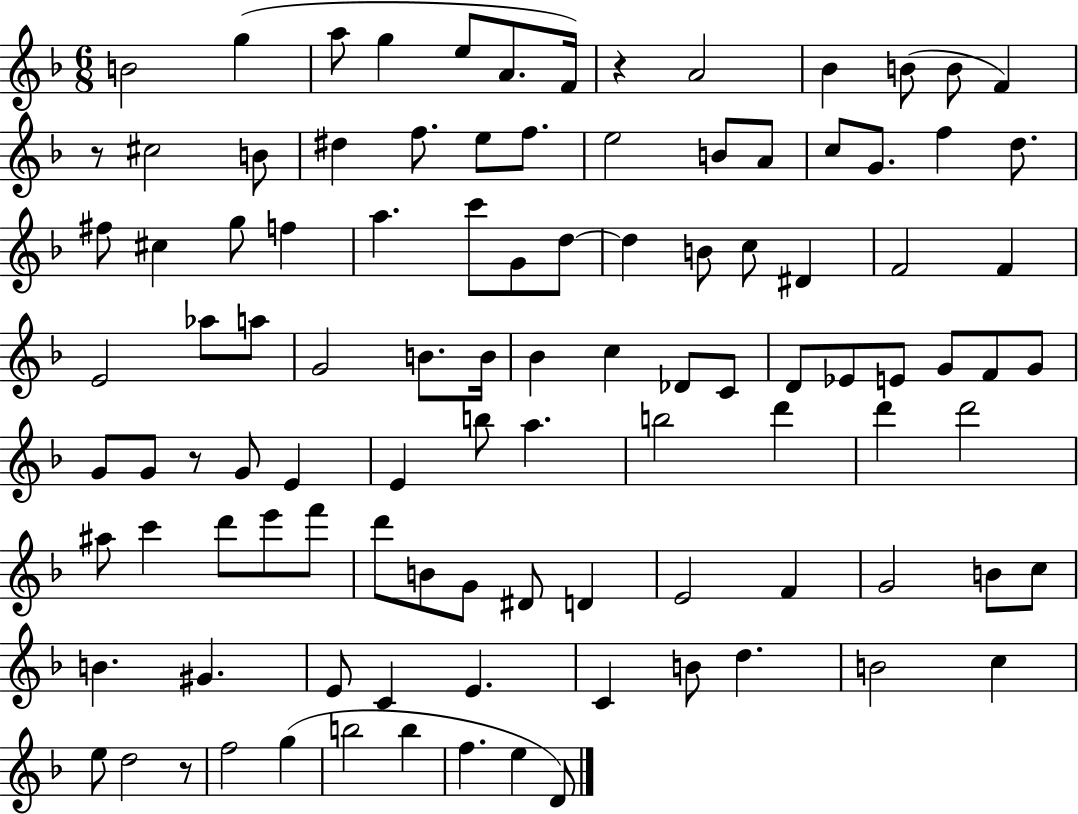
{
  \clef treble
  \numericTimeSignature
  \time 6/8
  \key f \major
  b'2 g''4( | a''8 g''4 e''8 a'8. f'16) | r4 a'2 | bes'4 b'8( b'8 f'4) | \break r8 cis''2 b'8 | dis''4 f''8. e''8 f''8. | e''2 b'8 a'8 | c''8 g'8. f''4 d''8. | \break fis''8 cis''4 g''8 f''4 | a''4. c'''8 g'8 d''8~ | d''4 b'8 c''8 dis'4 | f'2 f'4 | \break e'2 aes''8 a''8 | g'2 b'8. b'16 | bes'4 c''4 des'8 c'8 | d'8 ees'8 e'8 g'8 f'8 g'8 | \break g'8 g'8 r8 g'8 e'4 | e'4 b''8 a''4. | b''2 d'''4 | d'''4 d'''2 | \break ais''8 c'''4 d'''8 e'''8 f'''8 | d'''8 b'8 g'8 dis'8 d'4 | e'2 f'4 | g'2 b'8 c''8 | \break b'4. gis'4. | e'8 c'4 e'4. | c'4 b'8 d''4. | b'2 c''4 | \break e''8 d''2 r8 | f''2 g''4( | b''2 b''4 | f''4. e''4 d'8) | \break \bar "|."
}